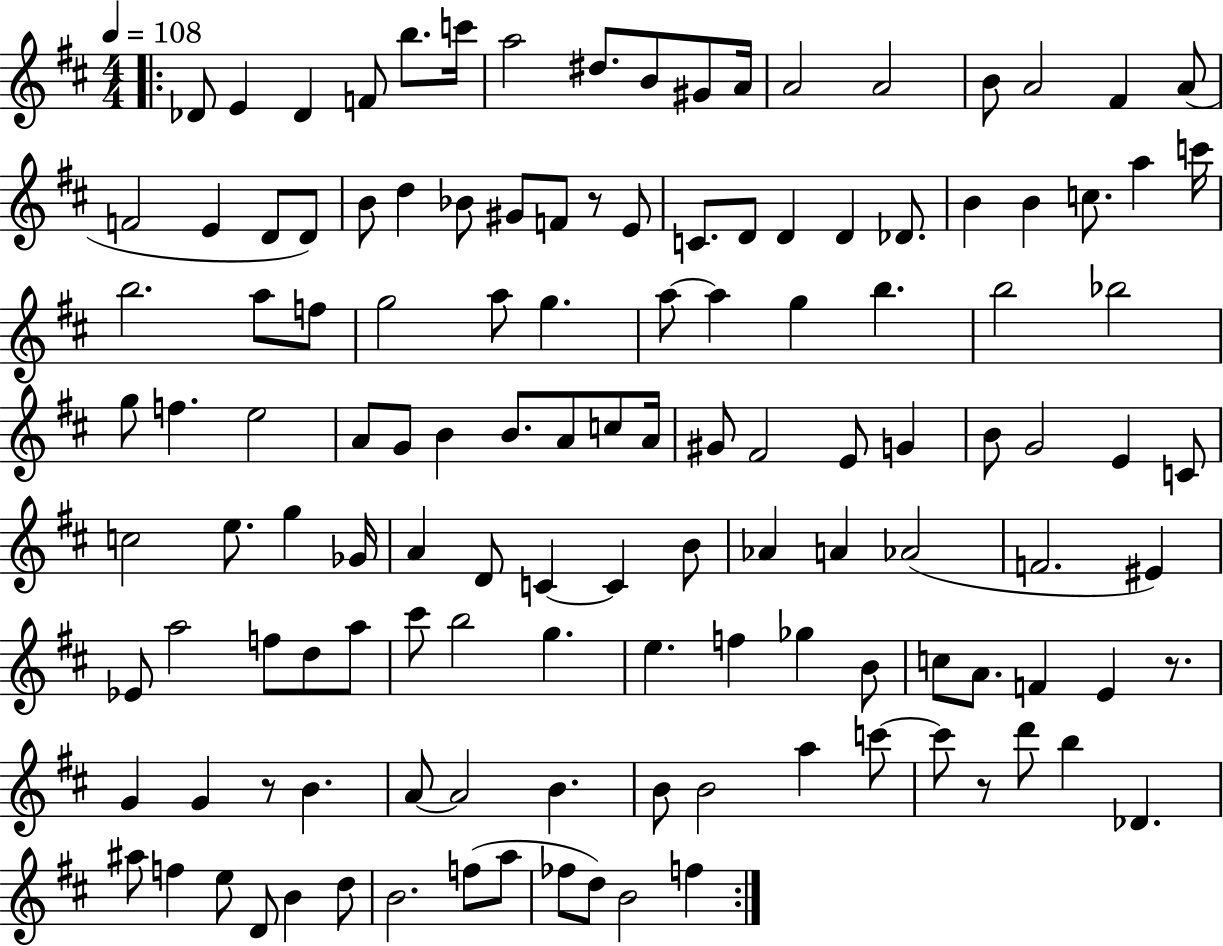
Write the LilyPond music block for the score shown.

{
  \clef treble
  \numericTimeSignature
  \time 4/4
  \key d \major
  \tempo 4 = 108
  \repeat volta 2 { \bar ".|:" des'8 e'4 des'4 f'8 b''8. c'''16 | a''2 dis''8. b'8 gis'8 a'16 | a'2 a'2 | b'8 a'2 fis'4 a'8( | \break f'2 e'4 d'8 d'8) | b'8 d''4 bes'8 gis'8 f'8 r8 e'8 | c'8. d'8 d'4 d'4 des'8. | b'4 b'4 c''8. a''4 c'''16 | \break b''2. a''8 f''8 | g''2 a''8 g''4. | a''8~ a''4 g''4 b''4. | b''2 bes''2 | \break g''8 f''4. e''2 | a'8 g'8 b'4 b'8. a'8 c''8 a'16 | gis'8 fis'2 e'8 g'4 | b'8 g'2 e'4 c'8 | \break c''2 e''8. g''4 ges'16 | a'4 d'8 c'4~ c'4 b'8 | aes'4 a'4 aes'2( | f'2. eis'4) | \break ees'8 a''2 f''8 d''8 a''8 | cis'''8 b''2 g''4. | e''4. f''4 ges''4 b'8 | c''8 a'8. f'4 e'4 r8. | \break g'4 g'4 r8 b'4. | a'8~ a'2 b'4. | b'8 b'2 a''4 c'''8~ | c'''8 r8 d'''8 b''4 des'4. | \break ais''8 f''4 e''8 d'8 b'4 d''8 | b'2. f''8( a''8 | fes''8 d''8) b'2 f''4 | }
}